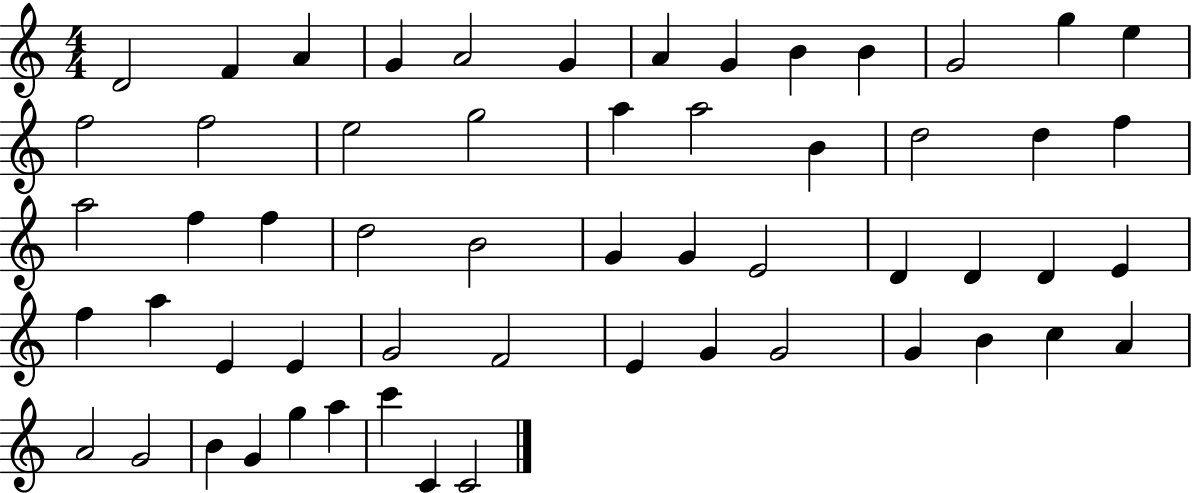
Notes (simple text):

D4/h F4/q A4/q G4/q A4/h G4/q A4/q G4/q B4/q B4/q G4/h G5/q E5/q F5/h F5/h E5/h G5/h A5/q A5/h B4/q D5/h D5/q F5/q A5/h F5/q F5/q D5/h B4/h G4/q G4/q E4/h D4/q D4/q D4/q E4/q F5/q A5/q E4/q E4/q G4/h F4/h E4/q G4/q G4/h G4/q B4/q C5/q A4/q A4/h G4/h B4/q G4/q G5/q A5/q C6/q C4/q C4/h